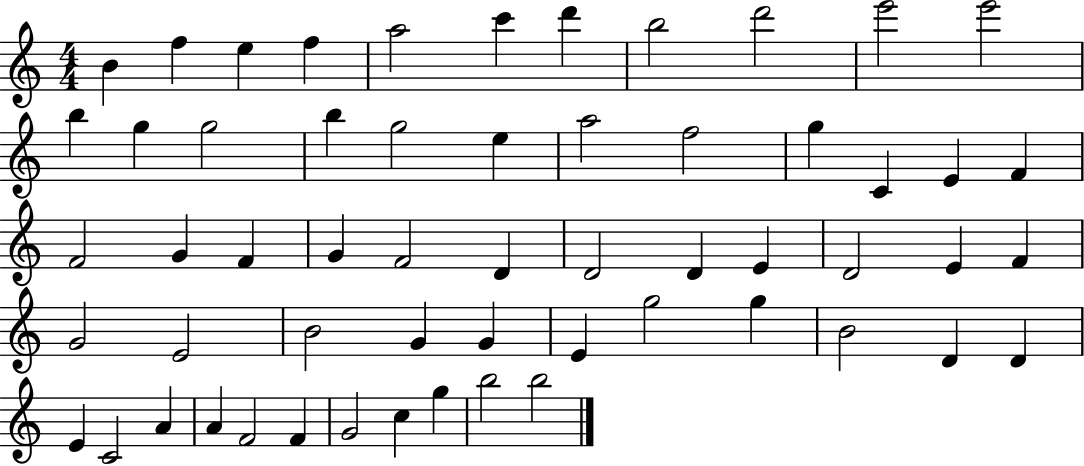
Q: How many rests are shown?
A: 0